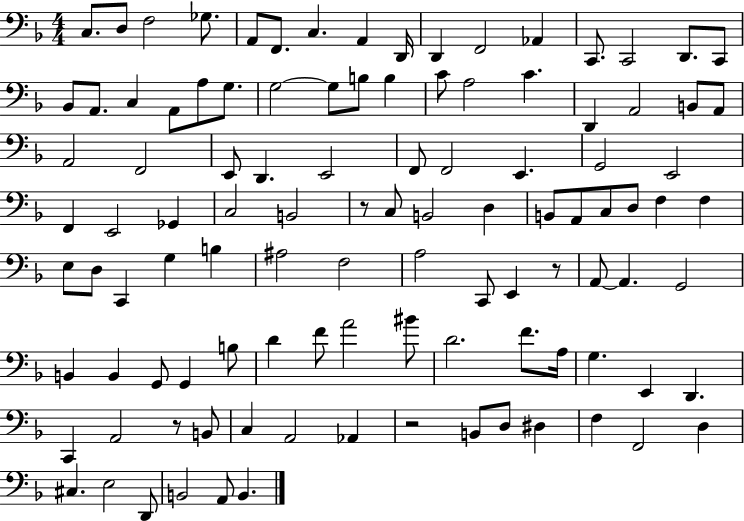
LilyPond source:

{
  \clef bass
  \numericTimeSignature
  \time 4/4
  \key f \major
  c8. d8 f2 ges8. | a,8 f,8. c4. a,4 d,16 | d,4 f,2 aes,4 | c,8. c,2 d,8. c,8 | \break bes,8 a,8. c4 a,8 a8 g8. | g2~ g8 b8 b4 | c'8 a2 c'4. | d,4 a,2 b,8 a,8 | \break a,2 f,2 | e,8 d,4. e,2 | f,8 f,2 e,4. | g,2 e,2 | \break f,4 e,2 ges,4 | c2 b,2 | r8 c8 b,2 d4 | b,8 a,8 c8 d8 f4 f4 | \break e8 d8 c,4 g4 b4 | ais2 f2 | a2 c,8 e,4 r8 | a,8~ a,4. g,2 | \break b,4 b,4 g,8 g,4 b8 | d'4 f'8 a'2 bis'8 | d'2. f'8. a16 | g4. e,4 d,4. | \break c,4 a,2 r8 b,8 | c4 a,2 aes,4 | r2 b,8 d8 dis4 | f4 f,2 d4 | \break cis4. e2 d,8 | b,2 a,8 b,4. | \bar "|."
}